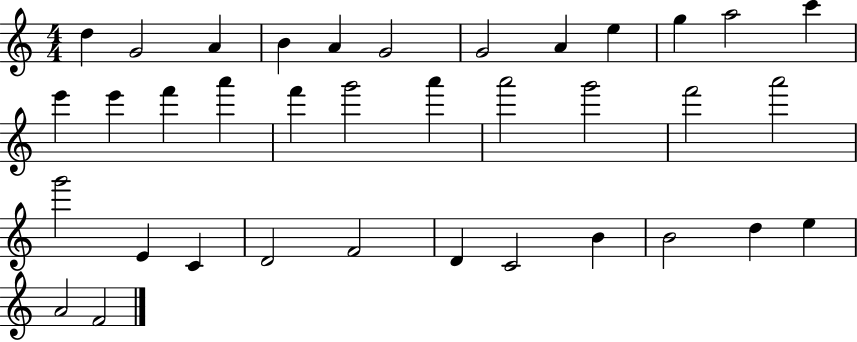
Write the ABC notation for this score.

X:1
T:
M:4/4
L:1/8
K:C
d2 G4 A2 | B2 A2 G4 | G4 A2 e2 | g2 a4 c'2 |
e'2 e'2 f'2 a'2 | f'2 g'4 a'2 | a'4 g'4 | f'4 a'4 |
g'4 E2 C2 | D4 F4 | D2 C4 B2 | B4 d2 e2 |
A4 F4 |]